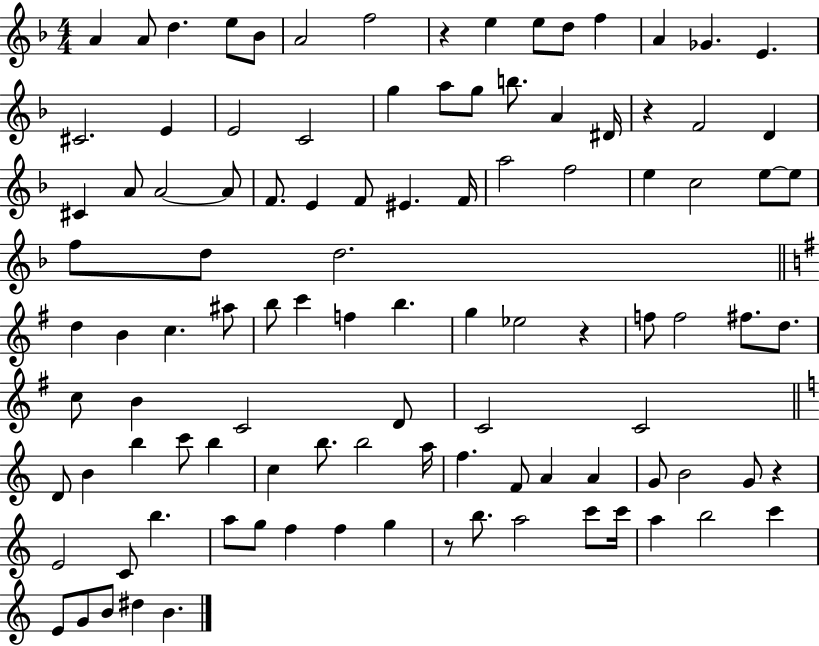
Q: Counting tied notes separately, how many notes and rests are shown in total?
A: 105